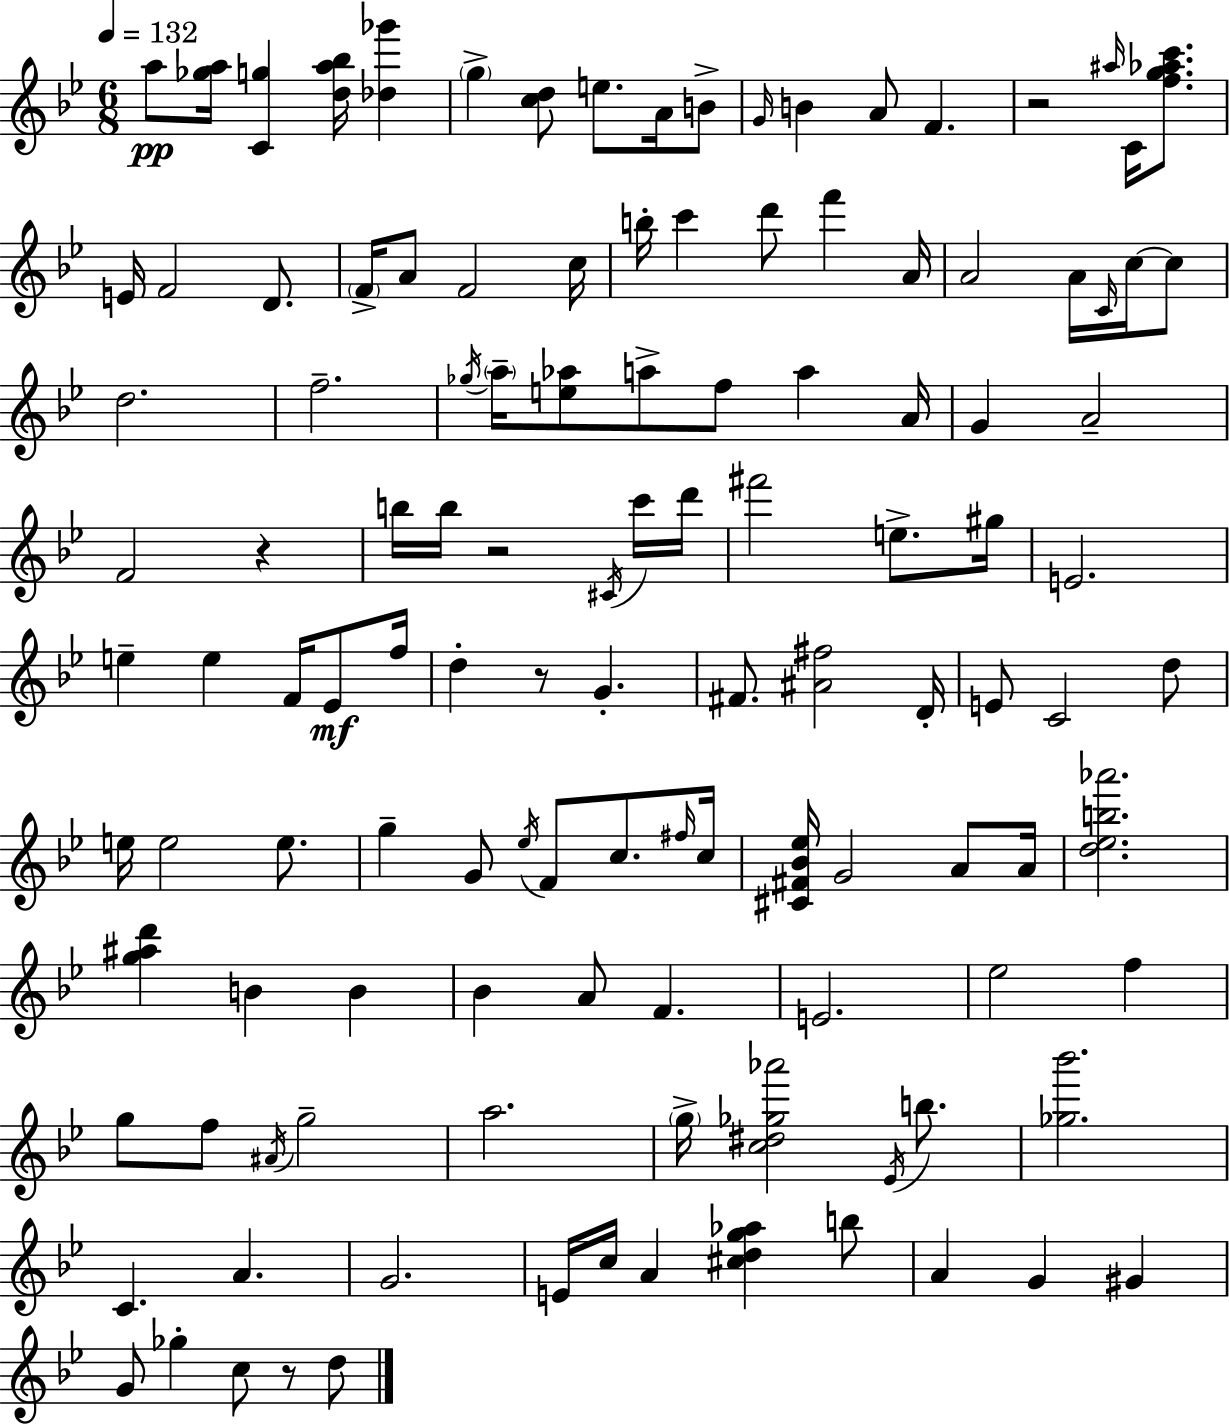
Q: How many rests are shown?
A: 5